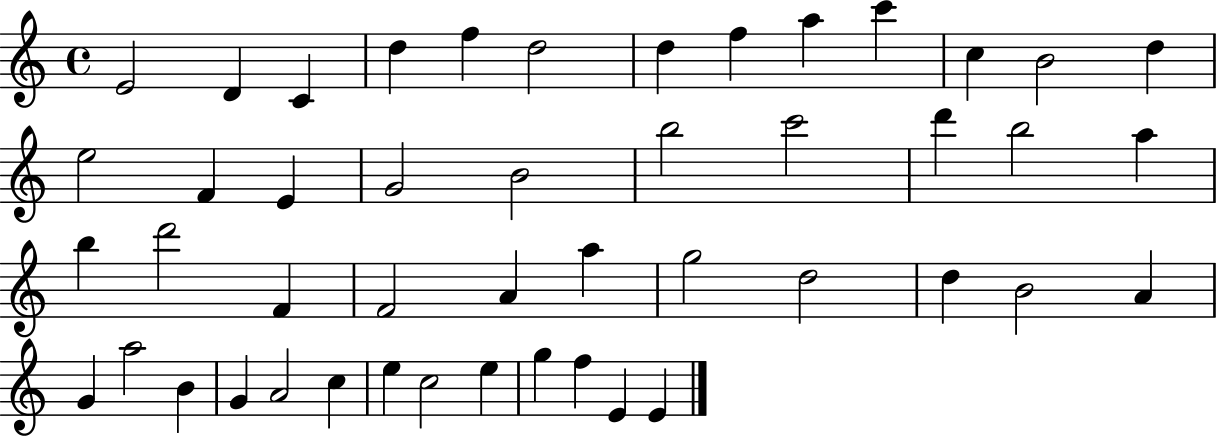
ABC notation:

X:1
T:
M:C
L:1/8
K:C
E4 D2 C2 | d2 f2 d4 | d2 f2 a2 c'2 | c2 B4 d2 |
e4 F2 E2 | G4 B4 | b4 c'4 | d'2 b4 a2 |
b2 d'4 F2 | F4 A2 a2 | g4 d4 | d2 B4 A2 |
G2 a4 B2 | G2 A4 c2 | e2 c4 e2 | g2 f2 E2 E2 |]